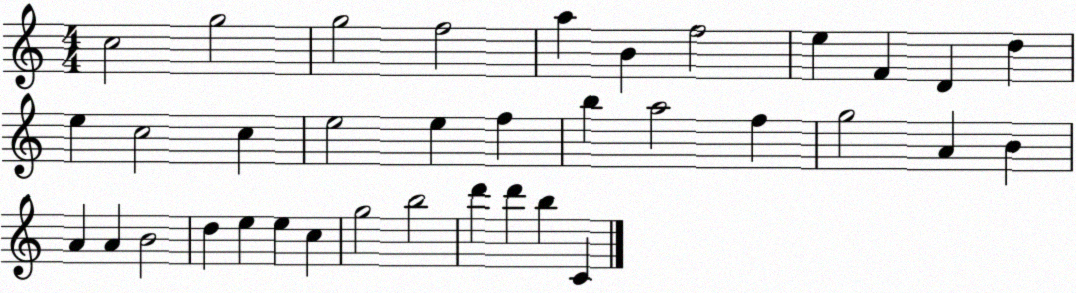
X:1
T:
M:4/4
L:1/8
K:C
c4 g4 | g4 f4 | a2 B2 f4 | e2 F2 D2 d2 |
e2 c4 c2 | e4 e2 f2 | b2 a4 f2 | g4 A2 B2 |
A2 A2 B4 | d2 e2 e2 c2 | g4 b4 | d'2 d'2 b2 C2 |]